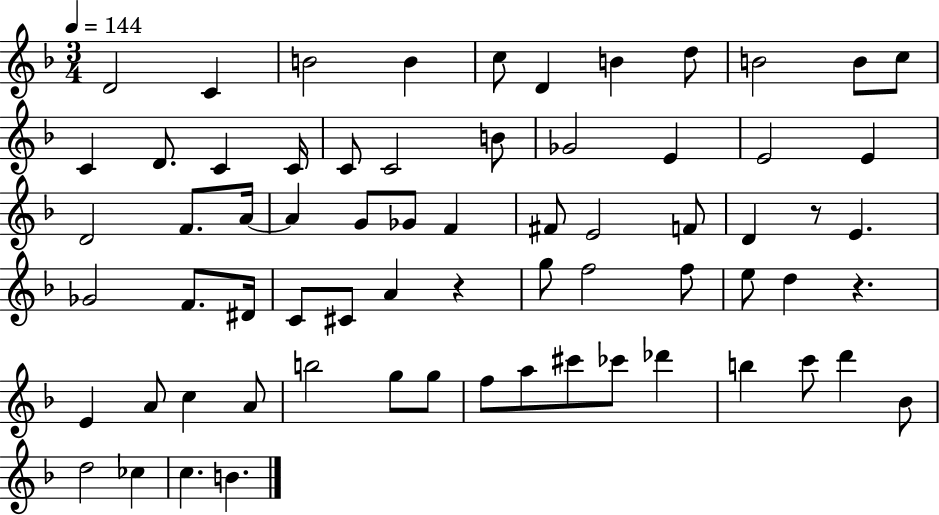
{
  \clef treble
  \numericTimeSignature
  \time 3/4
  \key f \major
  \tempo 4 = 144
  d'2 c'4 | b'2 b'4 | c''8 d'4 b'4 d''8 | b'2 b'8 c''8 | \break c'4 d'8. c'4 c'16 | c'8 c'2 b'8 | ges'2 e'4 | e'2 e'4 | \break d'2 f'8. a'16~ | a'4 g'8 ges'8 f'4 | fis'8 e'2 f'8 | d'4 r8 e'4. | \break ges'2 f'8. dis'16 | c'8 cis'8 a'4 r4 | g''8 f''2 f''8 | e''8 d''4 r4. | \break e'4 a'8 c''4 a'8 | b''2 g''8 g''8 | f''8 a''8 cis'''8 ces'''8 des'''4 | b''4 c'''8 d'''4 bes'8 | \break d''2 ces''4 | c''4. b'4. | \bar "|."
}